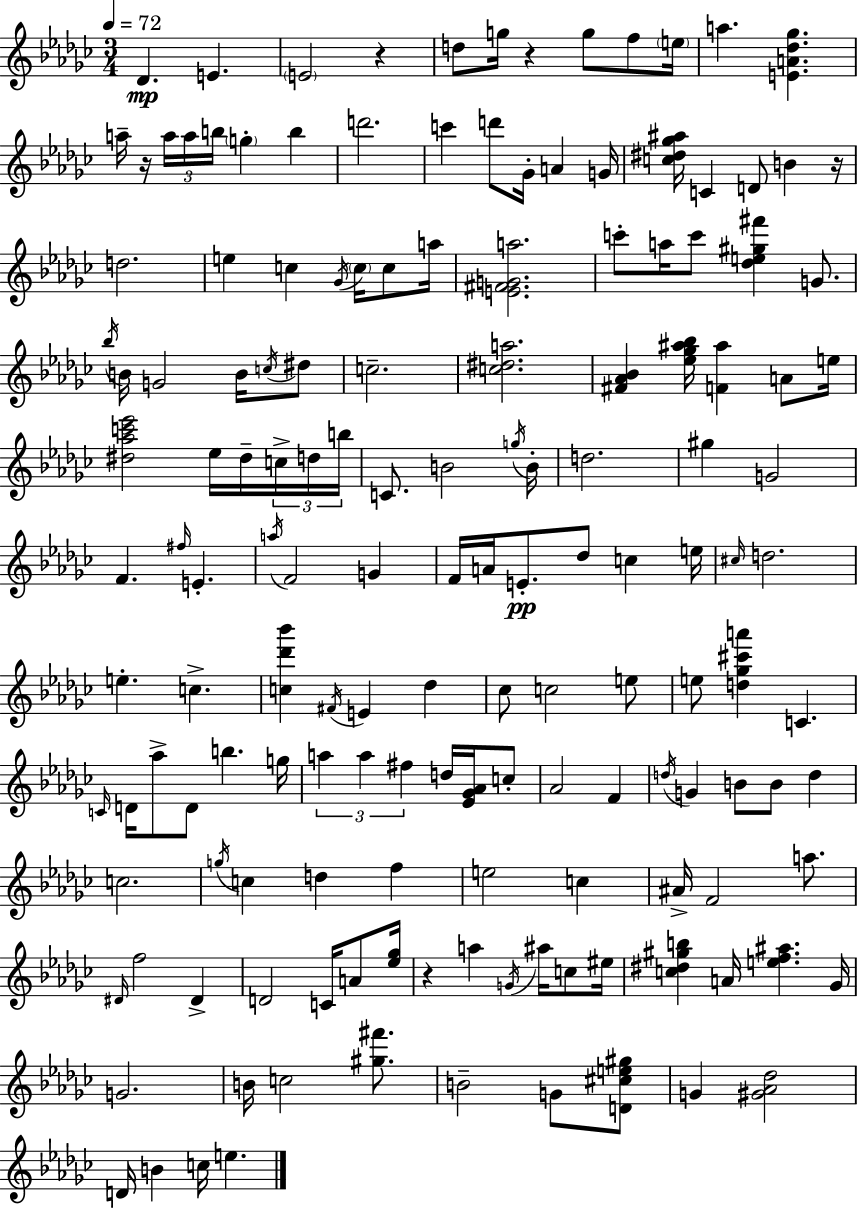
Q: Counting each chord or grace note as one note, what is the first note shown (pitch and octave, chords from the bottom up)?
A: Db4